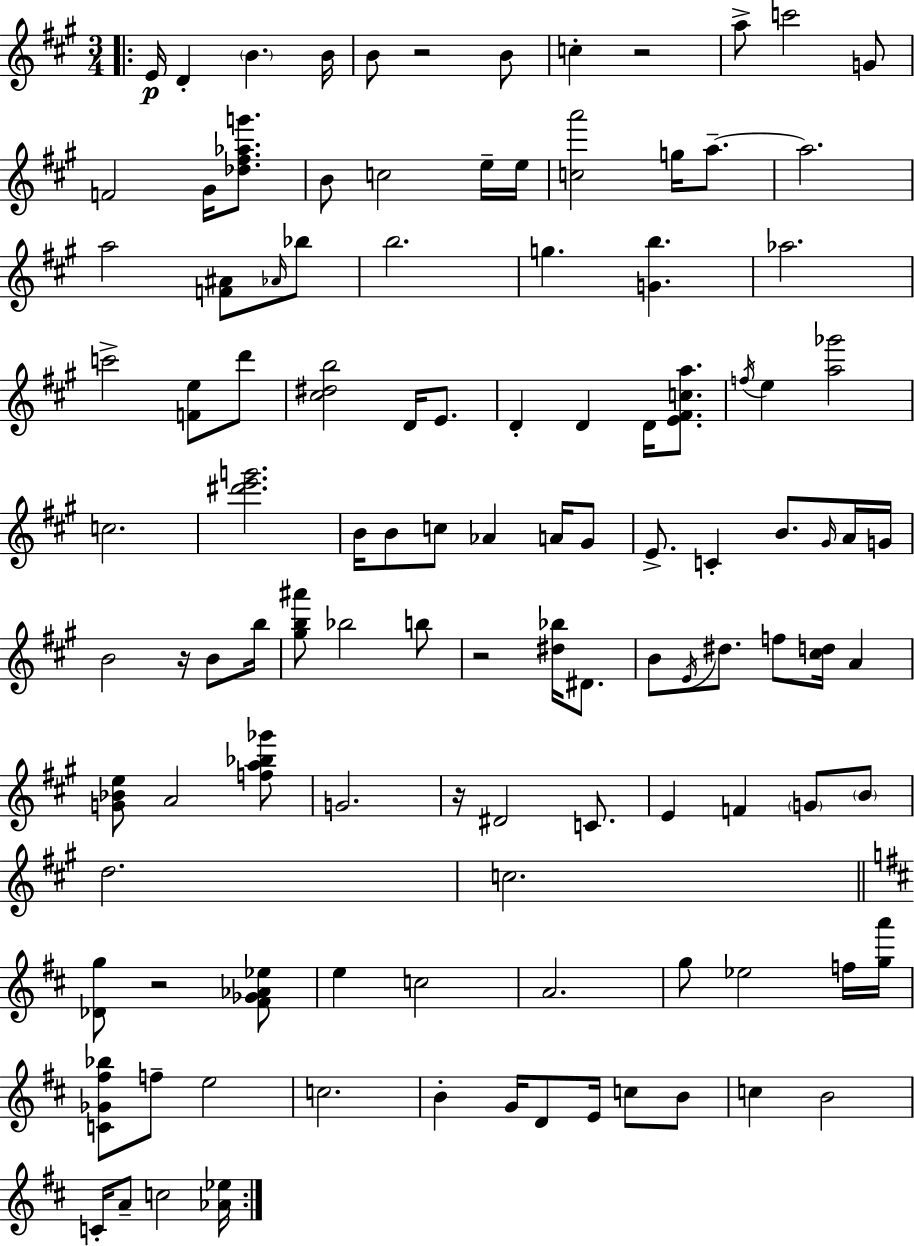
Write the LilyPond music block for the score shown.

{
  \clef treble
  \numericTimeSignature
  \time 3/4
  \key a \major
  \repeat volta 2 { \bar ".|:" e'16\p d'4-. \parenthesize b'4. b'16 | b'8 r2 b'8 | c''4-. r2 | a''8-> c'''2 g'8 | \break f'2 gis'16 <des'' fis'' aes'' g'''>8. | b'8 c''2 e''16-- e''16 | <c'' a'''>2 g''16 a''8.--~ | a''2. | \break a''2 <f' ais'>8 \grace { aes'16 } bes''8 | b''2. | g''4. <g' b''>4. | aes''2. | \break c'''2-> <f' e''>8 d'''8 | <cis'' dis'' b''>2 d'16 e'8. | d'4-. d'4 d'16 <e' fis' c'' a''>8. | \acciaccatura { f''16 } e''4 <a'' ges'''>2 | \break c''2. | <dis''' e''' g'''>2. | b'16 b'8 c''8 aes'4 a'16 gis'8 | e'8.-> c'4-. b'8. \grace { gis'16 } a'16 g'16 | \break b'2 r16 b'8 b''16 | <gis'' b'' ais'''>8 bes''2 b''8 | r2 <dis'' bes''>16 dis'8. | b'8 \acciaccatura { e'16 } dis''8. f''8 <cis'' d''>16 a'4 | \break <g' bes' e''>8 a'2 <f'' a'' bes'' ges'''>8 | g'2. | r16 dis'2 c'8. | e'4 f'4 \parenthesize g'8 \parenthesize b'8 | \break d''2. | c''2. | \bar "||" \break \key b \minor <des' g''>8 r2 <fis' ges' aes' ees''>8 | e''4 c''2 | a'2. | g''8 ees''2 f''16 <g'' a'''>16 | \break <c' ges' fis'' bes''>8 f''8-- e''2 | c''2. | b'4-. g'16 d'8 e'16 c''8 b'8 | c''4 b'2 | \break c'16-. a'8-- c''2 <aes' ees''>16 | }
}